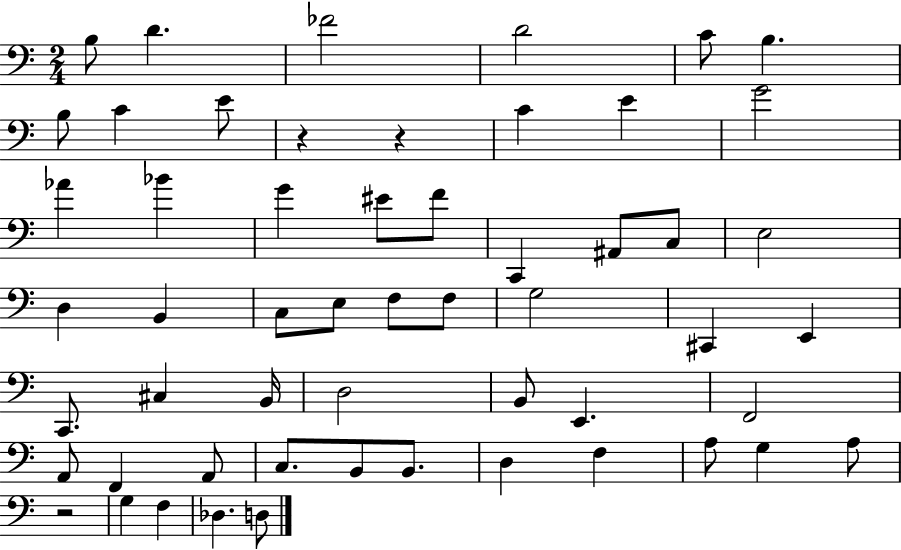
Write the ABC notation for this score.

X:1
T:
M:2/4
L:1/8
K:C clef=bass
B, D3 | _F4 | D4 | C B,3 |
B, C2 E | z2 z2 | C2 E2 | G4 |
_A2 _B2 | G2 ^E F | C,,2 ^A,, C, | E,4 |
D,2 B,,2 | C, E, F, F, | G,4 | ^C,,2 E,,2 |
C,,3/2 ^C,2 B,,/2 | D,4 | B,, E,,3 | F,,4 |
A,, F,,2 A,, | C,3/2 B,, B,,3/2 | D,2 F,2 | A, G,2 A, |
z4 | G,2 F,2 | _D,3 =D, |]